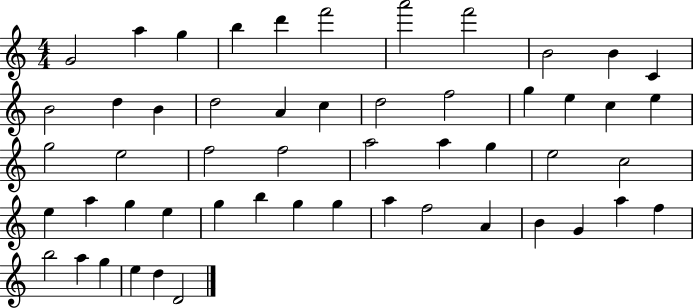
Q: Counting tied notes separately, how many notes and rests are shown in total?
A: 53